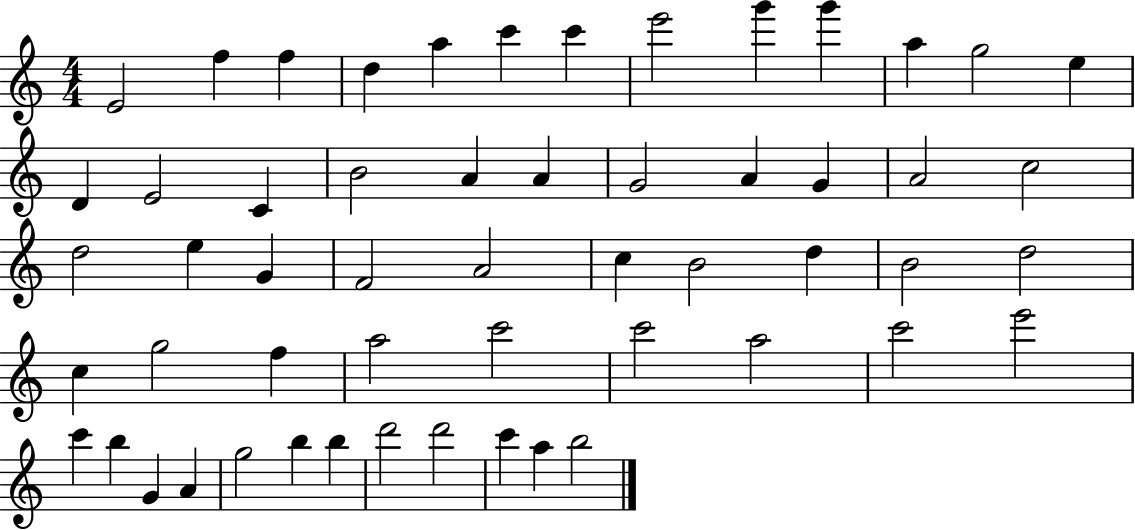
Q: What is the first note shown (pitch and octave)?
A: E4